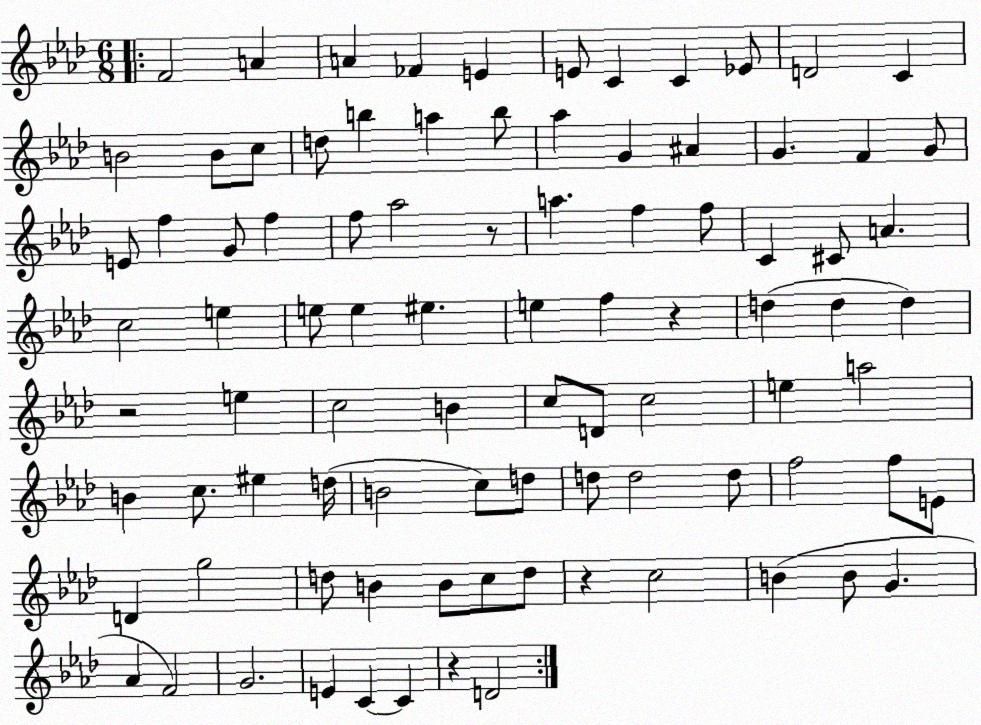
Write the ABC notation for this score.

X:1
T:
M:6/8
L:1/8
K:Ab
|: F4 =A2 | =A2 _F2 =E2 | =E C2 C2 _E | =D4 C2 |
=B4 =B c | =d =b2 =a2 =b | a2 G2 ^A2 | G3 F2 G |
=E f2 G f2 | f a4 z | =a3 f2 f | C2 ^C =A3 |
c4 =e2 | =e =e2 ^e3 | =e2 f2 z2 | (=d2 =d2 =d2) |
z4 =e2 | c4 =B2 | c =D c4 | =e2 =a4 |
=B2 c3/2 ^e2 (=d/2 | =B4 c) =d | =d =d4 =d | f4 f =E |
=D2 g4 | =d =B2 =B c =d | z2 c4 | (=B2 =B G3 |
A2 F4) | G6 | =E2 C2- C2 | z2 =D4 :|